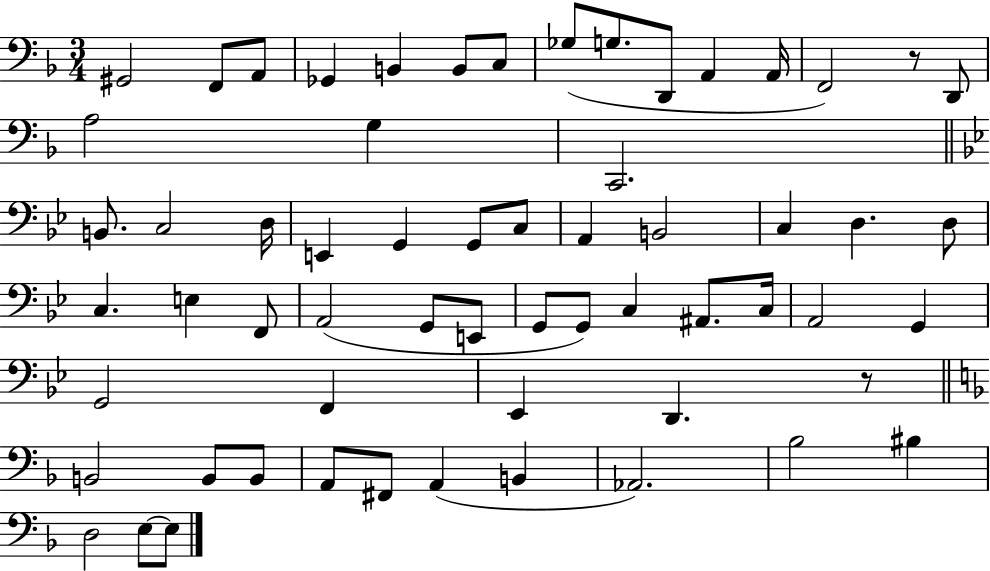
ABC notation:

X:1
T:
M:3/4
L:1/8
K:F clef=bass
^G,,4 F,, A,, | _G,,2 =B,,2 =B,, C, | (_G, =G,3/2 D,, A,,2 A,,/2 | F,,4) z D,, |
A,4 G,2 | C,,6 ||
K:Gm clef=bass
=B,,3/2 C,4 D,/2 | =E,,2 G,,2 G,, C, | A,,2 =B,,4 | C,2 D,3 D, |
C,3 =E,2 F,, | (A,,4 G,, =E,, | G,, G,,) C,2 ^A,,3/2 C,/2 | A,,4 G,,2 |
G,,4 F,,2 | E,,2 D,,3 z ||
K:Dm clef=bass
=B,,4 =B,, =B,, | A,, ^F,, (A,,2 =B,,2 | _A,,6) | B,4 ^B,2 |
D,4 E,- E, |]